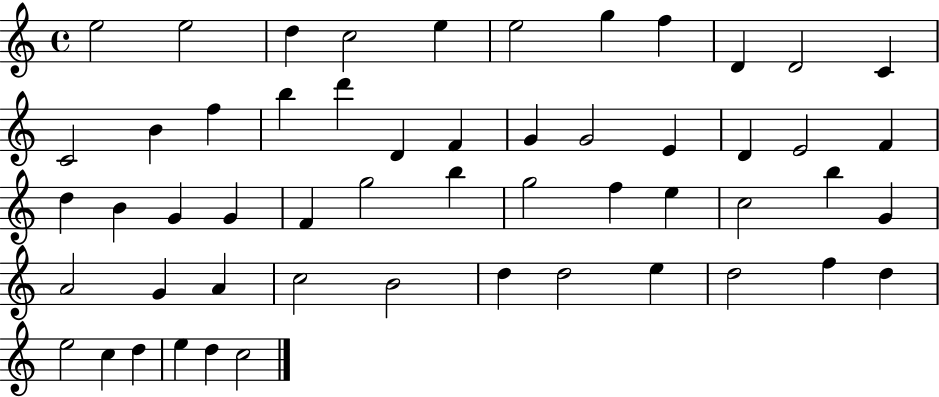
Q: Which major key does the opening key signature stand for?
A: C major